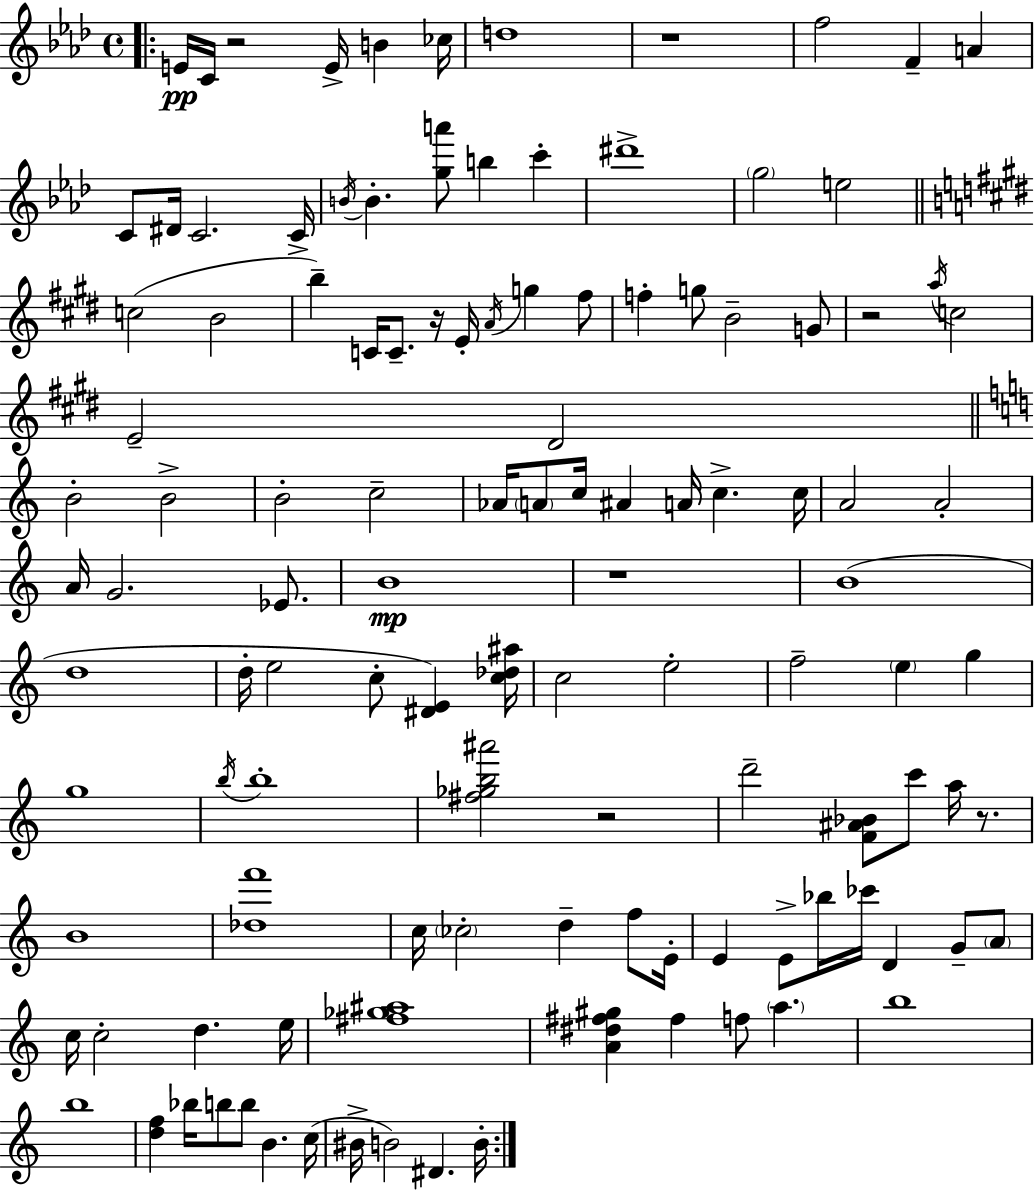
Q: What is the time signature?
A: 4/4